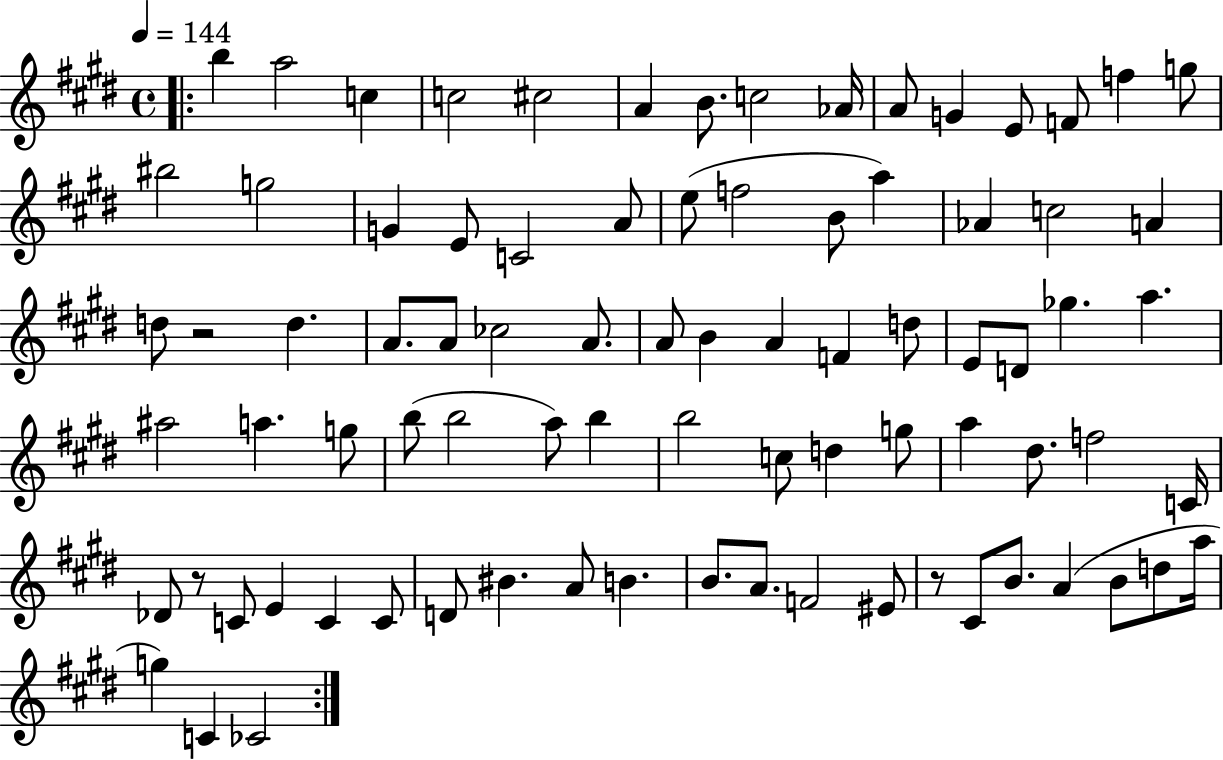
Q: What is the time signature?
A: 4/4